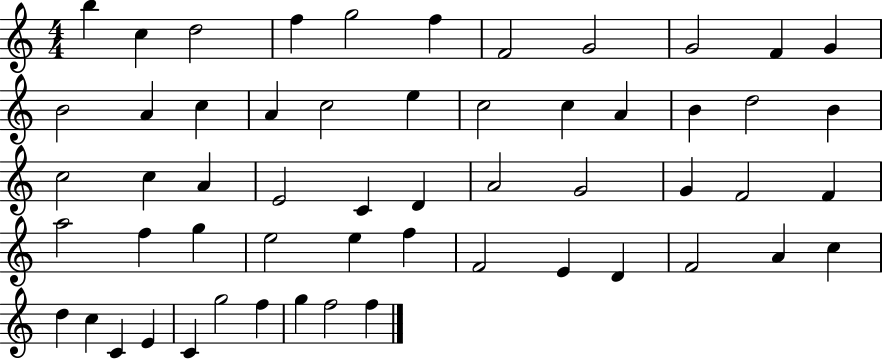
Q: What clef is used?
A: treble